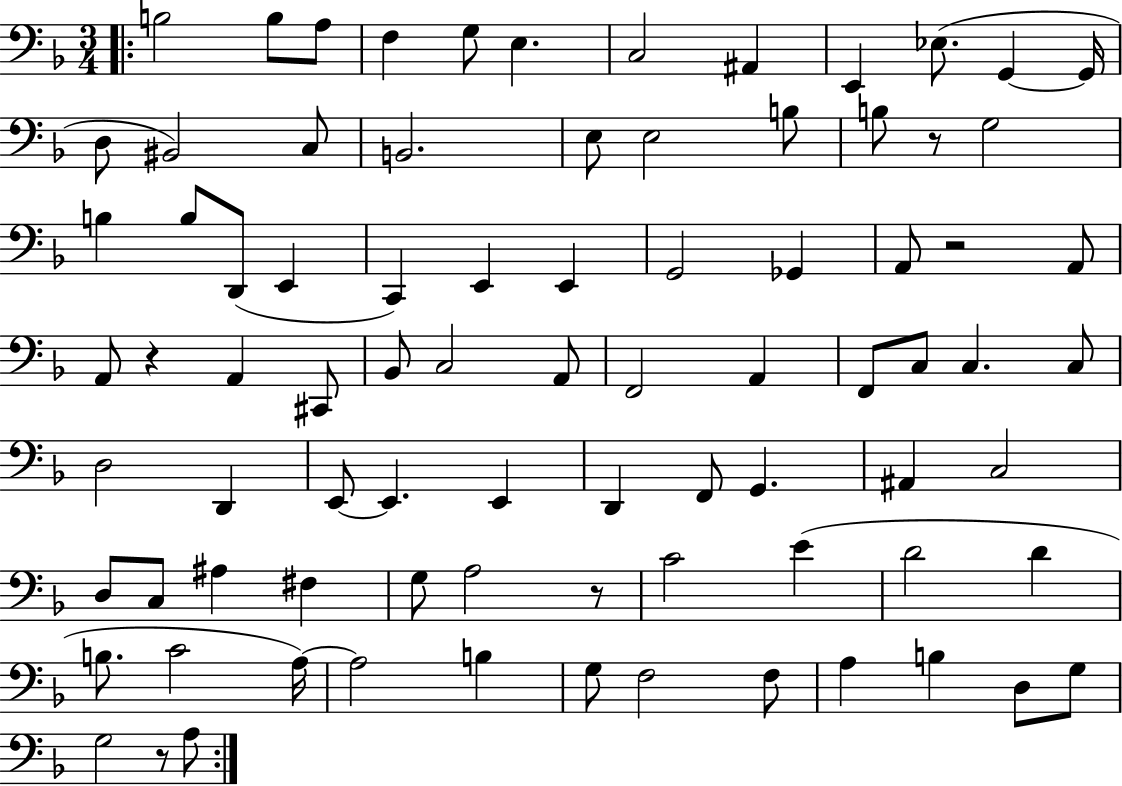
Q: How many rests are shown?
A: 5